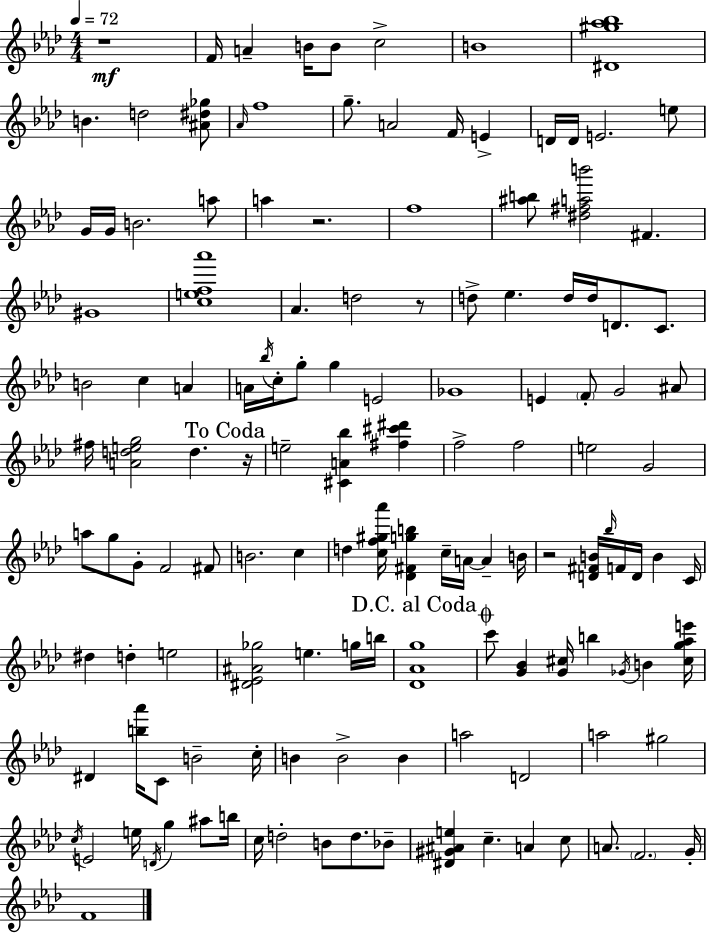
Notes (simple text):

R/w F4/s A4/q B4/s B4/e C5/h B4/w [D#4,G#5,Ab5,Bb5]/w B4/q. D5/h [A#4,D#5,Gb5]/e {Ab4/s} F5/w G5/e. A4/h F4/s E4/q D4/s D4/s E4/h. E5/e G4/s G4/s B4/h. A5/e A5/q R/h. F5/w [A#5,B5]/e [D#5,F#5,A5,B6]/h F#4/q. G#4/w [C5,E5,F5,Ab6]/w Ab4/q. D5/h R/e D5/e Eb5/q. D5/s D5/s D4/e. C4/e. B4/h C5/q A4/q A4/s {Bb5/s} C5/s G5/e G5/q E4/h Gb4/w E4/q F4/e G4/h A#4/e F#5/s [A4,D5,E5,G5]/h D5/q. R/s E5/h [C#4,A4,Bb5]/q [F#5,C#6,D#6]/q F5/h F5/h E5/h G4/h A5/e G5/e G4/e F4/h F#4/e B4/h. C5/q D5/q [C5,F5,G#5,Ab6]/s [Db4,F#4,G5,B5]/q C5/s A4/s A4/q B4/s R/h [D4,F#4,B4]/s {Bb5/s} F4/s D4/s B4/q C4/s D#5/q D5/q E5/h [D#4,Eb4,A#4,Gb5]/h E5/q. G5/s B5/s [Db4,Ab4,G5]/w C6/e [G4,Bb4]/q [G4,C#5]/s B5/q {Gb4/s} B4/q [C#5,G5,Ab5,E6]/s D#4/q [B5,Ab6]/s C4/e B4/h C5/s B4/q B4/h B4/q A5/h D4/h A5/h G#5/h {C5/s} E4/h E5/s {D4/s} G5/q A#5/e B5/s C5/s D5/h B4/e D5/e. Bb4/e [D#4,G#4,A#4,E5]/q C5/q. A4/q C5/e A4/e. F4/h. G4/s F4/w